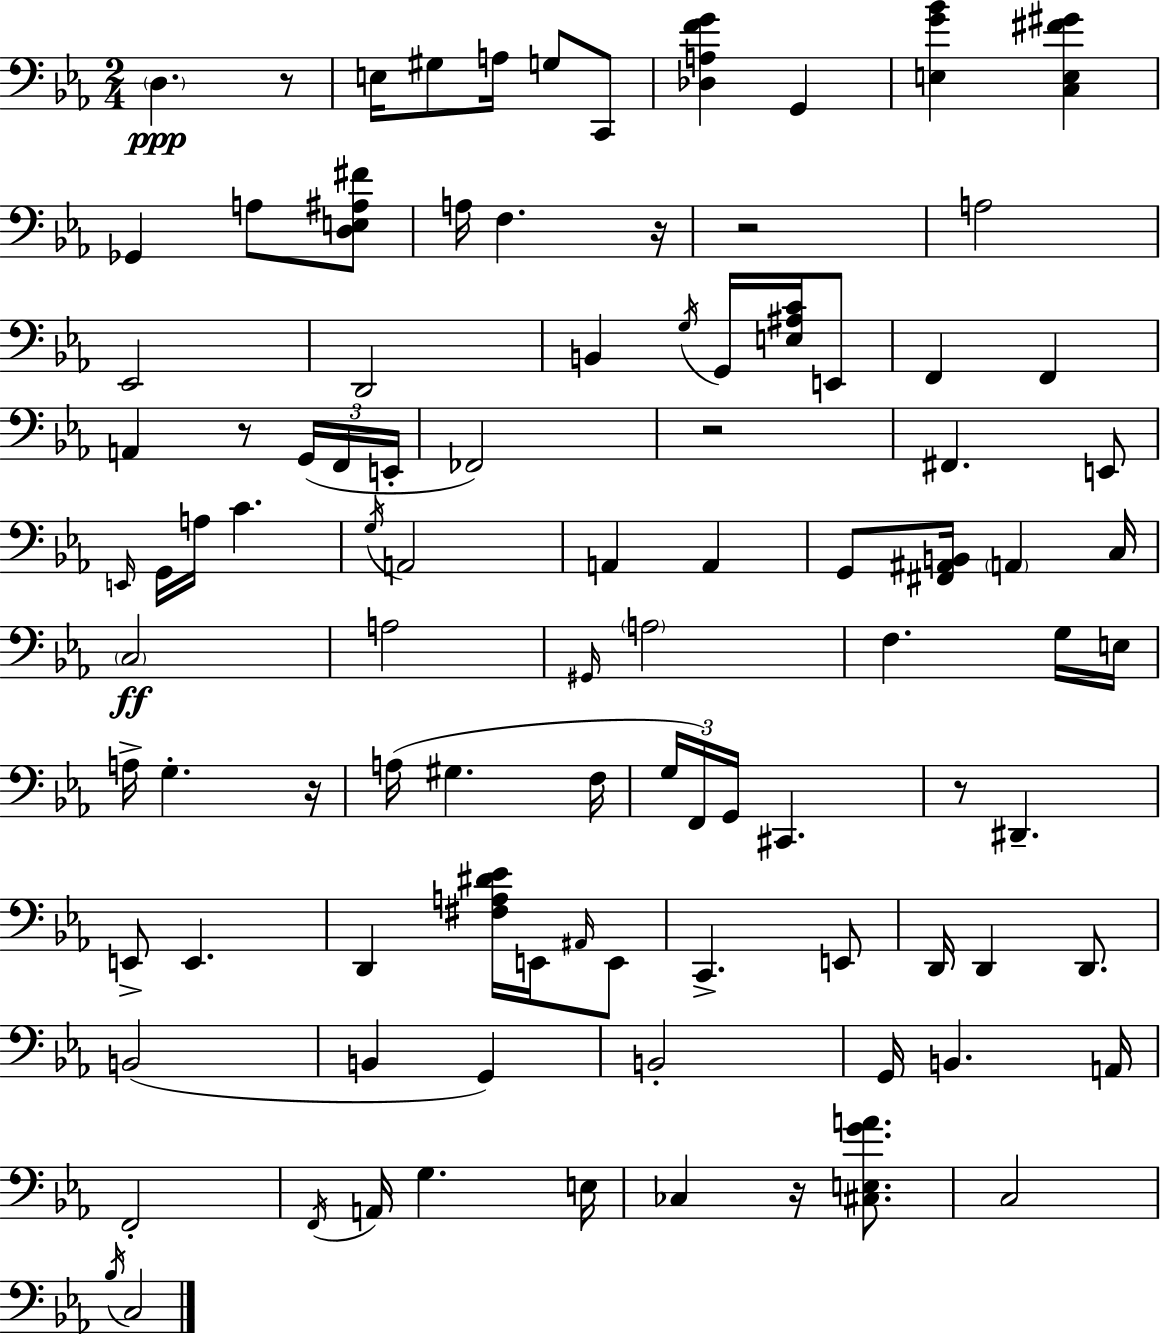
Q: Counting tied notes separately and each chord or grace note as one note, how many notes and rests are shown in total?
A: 98